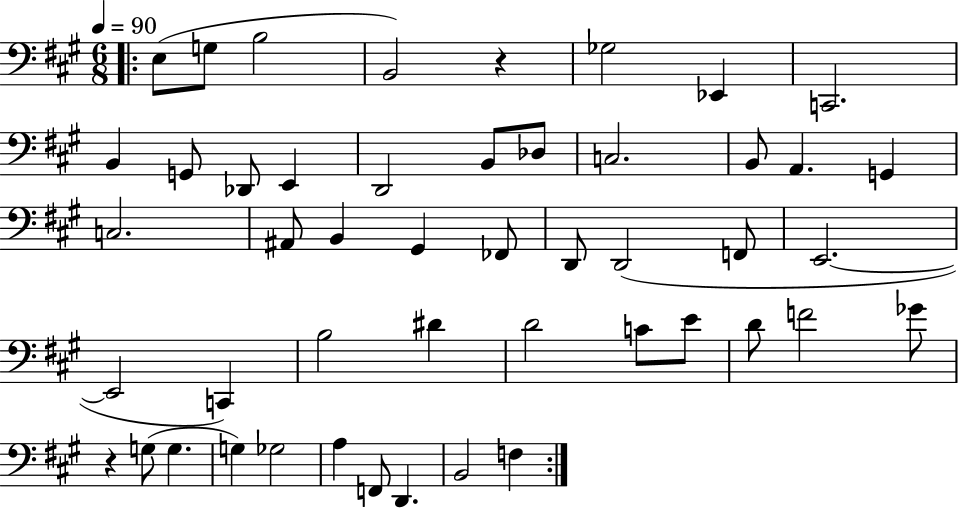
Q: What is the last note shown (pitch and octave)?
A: F3